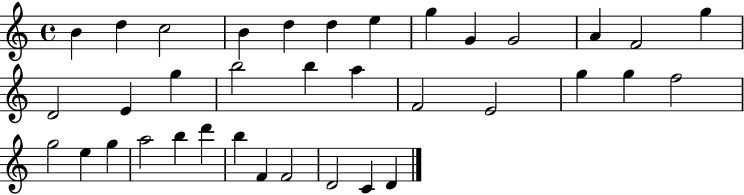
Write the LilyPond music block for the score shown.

{
  \clef treble
  \time 4/4
  \defaultTimeSignature
  \key c \major
  b'4 d''4 c''2 | b'4 d''4 d''4 e''4 | g''4 g'4 g'2 | a'4 f'2 g''4 | \break d'2 e'4 g''4 | b''2 b''4 a''4 | f'2 e'2 | g''4 g''4 f''2 | \break g''2 e''4 g''4 | a''2 b''4 d'''4 | b''4 f'4 f'2 | d'2 c'4 d'4 | \break \bar "|."
}